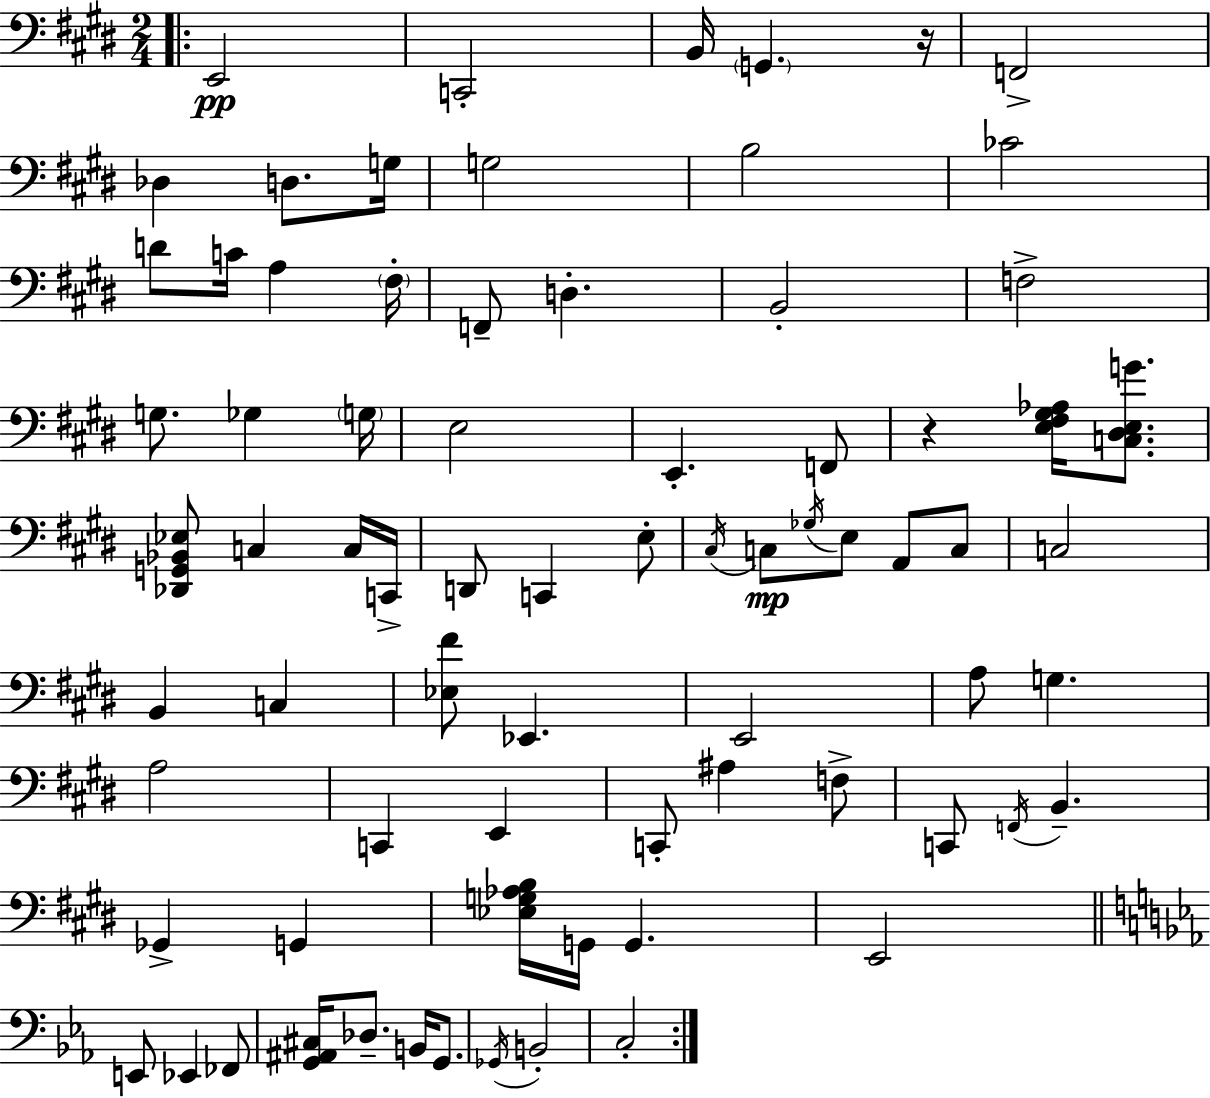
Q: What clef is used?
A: bass